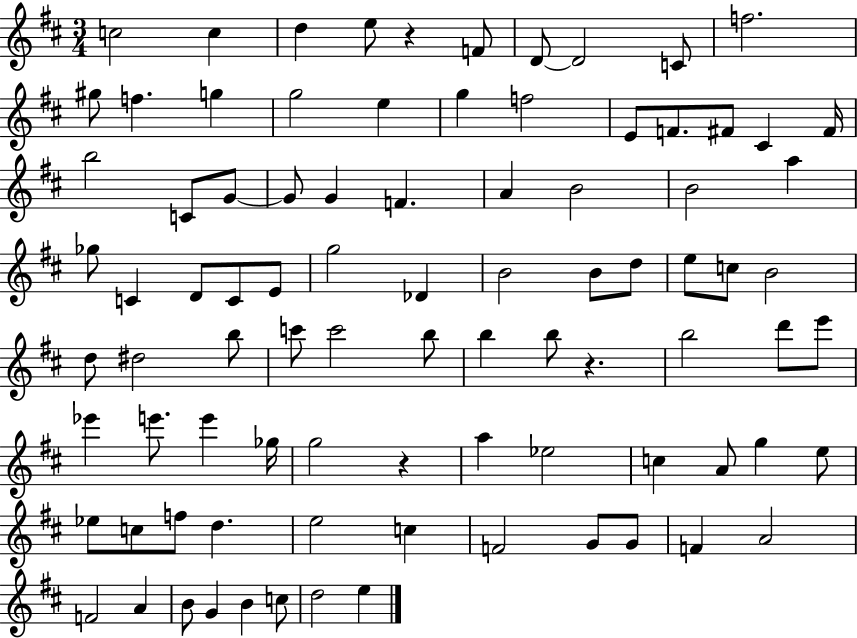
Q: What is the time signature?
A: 3/4